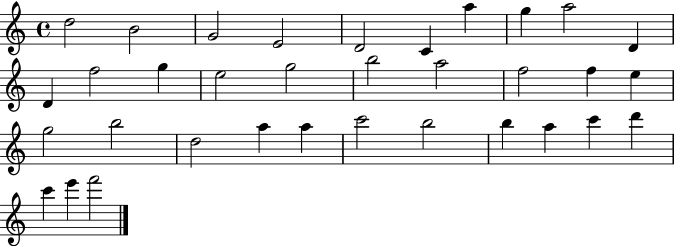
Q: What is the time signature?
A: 4/4